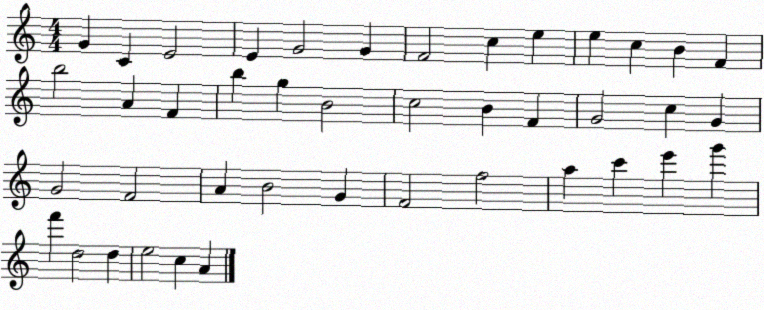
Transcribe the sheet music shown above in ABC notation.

X:1
T:
M:4/4
L:1/8
K:C
G2 C2 E4 | E2 G4 G2 | F4 c2 e2 | e2 c2 B2 F2 |
b4 A2 F2 | b2 g2 B4 | c4 B2 F2 | G4 c2 G2 |
G4 F4 | A2 B4 G2 | F4 f4 | a2 c'2 e'2 g'2 |
f'2 d4 d2 | e4 c2 A2 |]